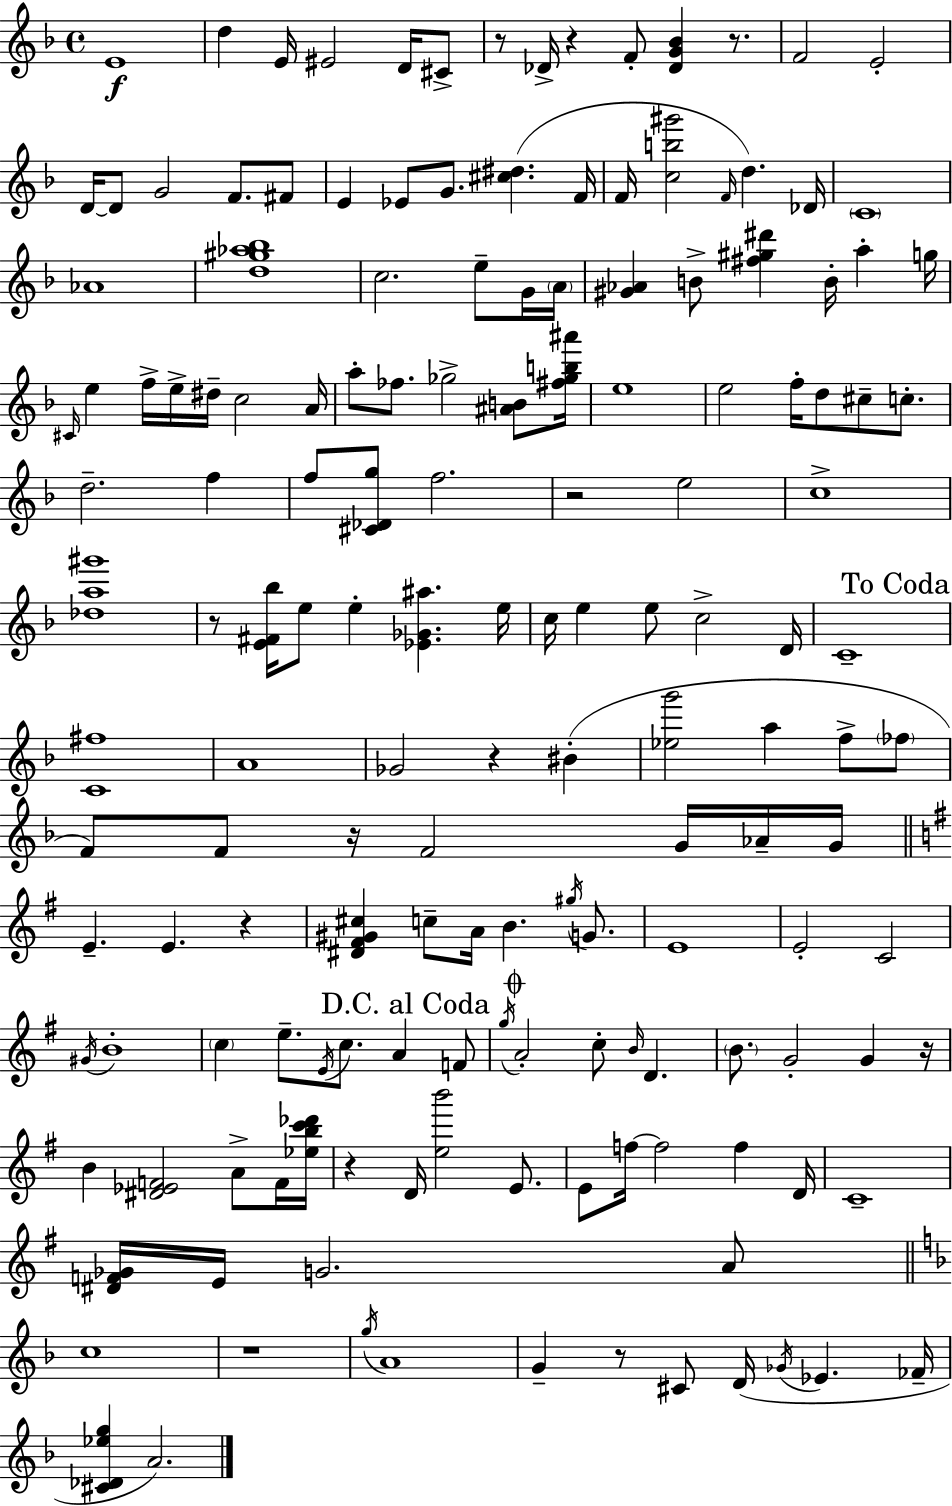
{
  \clef treble
  \time 4/4
  \defaultTimeSignature
  \key d \minor
  e'1\f | d''4 e'16 eis'2 d'16 cis'8-> | r8 des'16-> r4 f'8-. <des' g' bes'>4 r8. | f'2 e'2-. | \break d'16~ d'8 g'2 f'8. fis'8 | e'4 ees'8 g'8. <cis'' dis''>4.( f'16 | f'16 <c'' b'' gis'''>2 \grace { f'16 }) d''4. des'16 | \parenthesize c'1 | \break aes'1 | <d'' gis'' aes'' bes''>1 | c''2. e''8-- g'16 \parenthesize a'16 | <gis' aes'>4 b'8-> <fis'' gis'' dis'''>4 b'16-. a''4-. g''16 | \break \grace { cis'16 } e''4 f''16-> e''16-> dis''16-- c''2 a'16 | a''8-. fes''8. ges''2-> <ais' b'>8 <fis'' ges'' b'' ais'''>16 | e''1 | e''2 f''16-. d''8 cis''8-- c''8.-. | \break d''2.-- f''4 | f''8 <cis' des' g''>8 f''2. | r2 e''2 | c''1-> | \break <des'' a'' gis'''>1 | r8 <e' fis' bes''>16 e''8 e''4-. <ees' ges' ais''>4. e''16 | c''16 e''4 e''8 c''2-> d'16 | c'1-- | \break \once \override Score.RehearsalMark.break-visibility = #begin-of-line-invisible \once \override Score.RehearsalMark.self-alignment-X = #RIGHT \mark "To Coda" <c' fis''>1 | a'1 | ges'2 r4 bis'4-.( | <ees'' g'''>2 a''4 f''8-> \parenthesize fes''8 | \break f'8) f'8 r16 f'2 g'16 aes'16-- g'16 | \bar "||" \break \key g \major e'4.-- e'4. r4 | <dis' fis' gis' cis''>4 c''8-- a'16 b'4. \acciaccatura { gis''16 } g'8. | e'1 | e'2-. c'2 | \break \acciaccatura { gis'16 } b'1-. | \parenthesize c''4 e''8.-- \acciaccatura { e'16 } c''8. a'4 f'8 | \once \override Score.RehearsalMark.break-visibility = #begin-of-line-invisible \once \override Score.RehearsalMark.self-alignment-X = #RIGHT \mark "D.C. al Coda" \acciaccatura { g''16 } <>^\markup { \musicglyph "scripts.coda" } a'2-. c''8-. \grace { b'16 } d'4. | \parenthesize b'8. g'2-. g'4 r16 | \break b'4 <dis' ees' f'>2 a'8-> f'16 <ees'' b'' c''' des'''>16 | r4 d'16 <e'' b'''>2 e'8. | e'8 f''16~ f''2 f''4 d'16 | c'1-- | \break <dis' f' ges'>16 e'16 g'2. a'8 | \bar "||" \break \key d \minor c''1 | r1 | \acciaccatura { g''16 } a'1 | g'4-- r8 cis'8 d'16( \acciaccatura { ges'16 } ees'4. fes'16-- | \break <cis' des' ees'' g''>4 a'2.) | \bar "|."
}